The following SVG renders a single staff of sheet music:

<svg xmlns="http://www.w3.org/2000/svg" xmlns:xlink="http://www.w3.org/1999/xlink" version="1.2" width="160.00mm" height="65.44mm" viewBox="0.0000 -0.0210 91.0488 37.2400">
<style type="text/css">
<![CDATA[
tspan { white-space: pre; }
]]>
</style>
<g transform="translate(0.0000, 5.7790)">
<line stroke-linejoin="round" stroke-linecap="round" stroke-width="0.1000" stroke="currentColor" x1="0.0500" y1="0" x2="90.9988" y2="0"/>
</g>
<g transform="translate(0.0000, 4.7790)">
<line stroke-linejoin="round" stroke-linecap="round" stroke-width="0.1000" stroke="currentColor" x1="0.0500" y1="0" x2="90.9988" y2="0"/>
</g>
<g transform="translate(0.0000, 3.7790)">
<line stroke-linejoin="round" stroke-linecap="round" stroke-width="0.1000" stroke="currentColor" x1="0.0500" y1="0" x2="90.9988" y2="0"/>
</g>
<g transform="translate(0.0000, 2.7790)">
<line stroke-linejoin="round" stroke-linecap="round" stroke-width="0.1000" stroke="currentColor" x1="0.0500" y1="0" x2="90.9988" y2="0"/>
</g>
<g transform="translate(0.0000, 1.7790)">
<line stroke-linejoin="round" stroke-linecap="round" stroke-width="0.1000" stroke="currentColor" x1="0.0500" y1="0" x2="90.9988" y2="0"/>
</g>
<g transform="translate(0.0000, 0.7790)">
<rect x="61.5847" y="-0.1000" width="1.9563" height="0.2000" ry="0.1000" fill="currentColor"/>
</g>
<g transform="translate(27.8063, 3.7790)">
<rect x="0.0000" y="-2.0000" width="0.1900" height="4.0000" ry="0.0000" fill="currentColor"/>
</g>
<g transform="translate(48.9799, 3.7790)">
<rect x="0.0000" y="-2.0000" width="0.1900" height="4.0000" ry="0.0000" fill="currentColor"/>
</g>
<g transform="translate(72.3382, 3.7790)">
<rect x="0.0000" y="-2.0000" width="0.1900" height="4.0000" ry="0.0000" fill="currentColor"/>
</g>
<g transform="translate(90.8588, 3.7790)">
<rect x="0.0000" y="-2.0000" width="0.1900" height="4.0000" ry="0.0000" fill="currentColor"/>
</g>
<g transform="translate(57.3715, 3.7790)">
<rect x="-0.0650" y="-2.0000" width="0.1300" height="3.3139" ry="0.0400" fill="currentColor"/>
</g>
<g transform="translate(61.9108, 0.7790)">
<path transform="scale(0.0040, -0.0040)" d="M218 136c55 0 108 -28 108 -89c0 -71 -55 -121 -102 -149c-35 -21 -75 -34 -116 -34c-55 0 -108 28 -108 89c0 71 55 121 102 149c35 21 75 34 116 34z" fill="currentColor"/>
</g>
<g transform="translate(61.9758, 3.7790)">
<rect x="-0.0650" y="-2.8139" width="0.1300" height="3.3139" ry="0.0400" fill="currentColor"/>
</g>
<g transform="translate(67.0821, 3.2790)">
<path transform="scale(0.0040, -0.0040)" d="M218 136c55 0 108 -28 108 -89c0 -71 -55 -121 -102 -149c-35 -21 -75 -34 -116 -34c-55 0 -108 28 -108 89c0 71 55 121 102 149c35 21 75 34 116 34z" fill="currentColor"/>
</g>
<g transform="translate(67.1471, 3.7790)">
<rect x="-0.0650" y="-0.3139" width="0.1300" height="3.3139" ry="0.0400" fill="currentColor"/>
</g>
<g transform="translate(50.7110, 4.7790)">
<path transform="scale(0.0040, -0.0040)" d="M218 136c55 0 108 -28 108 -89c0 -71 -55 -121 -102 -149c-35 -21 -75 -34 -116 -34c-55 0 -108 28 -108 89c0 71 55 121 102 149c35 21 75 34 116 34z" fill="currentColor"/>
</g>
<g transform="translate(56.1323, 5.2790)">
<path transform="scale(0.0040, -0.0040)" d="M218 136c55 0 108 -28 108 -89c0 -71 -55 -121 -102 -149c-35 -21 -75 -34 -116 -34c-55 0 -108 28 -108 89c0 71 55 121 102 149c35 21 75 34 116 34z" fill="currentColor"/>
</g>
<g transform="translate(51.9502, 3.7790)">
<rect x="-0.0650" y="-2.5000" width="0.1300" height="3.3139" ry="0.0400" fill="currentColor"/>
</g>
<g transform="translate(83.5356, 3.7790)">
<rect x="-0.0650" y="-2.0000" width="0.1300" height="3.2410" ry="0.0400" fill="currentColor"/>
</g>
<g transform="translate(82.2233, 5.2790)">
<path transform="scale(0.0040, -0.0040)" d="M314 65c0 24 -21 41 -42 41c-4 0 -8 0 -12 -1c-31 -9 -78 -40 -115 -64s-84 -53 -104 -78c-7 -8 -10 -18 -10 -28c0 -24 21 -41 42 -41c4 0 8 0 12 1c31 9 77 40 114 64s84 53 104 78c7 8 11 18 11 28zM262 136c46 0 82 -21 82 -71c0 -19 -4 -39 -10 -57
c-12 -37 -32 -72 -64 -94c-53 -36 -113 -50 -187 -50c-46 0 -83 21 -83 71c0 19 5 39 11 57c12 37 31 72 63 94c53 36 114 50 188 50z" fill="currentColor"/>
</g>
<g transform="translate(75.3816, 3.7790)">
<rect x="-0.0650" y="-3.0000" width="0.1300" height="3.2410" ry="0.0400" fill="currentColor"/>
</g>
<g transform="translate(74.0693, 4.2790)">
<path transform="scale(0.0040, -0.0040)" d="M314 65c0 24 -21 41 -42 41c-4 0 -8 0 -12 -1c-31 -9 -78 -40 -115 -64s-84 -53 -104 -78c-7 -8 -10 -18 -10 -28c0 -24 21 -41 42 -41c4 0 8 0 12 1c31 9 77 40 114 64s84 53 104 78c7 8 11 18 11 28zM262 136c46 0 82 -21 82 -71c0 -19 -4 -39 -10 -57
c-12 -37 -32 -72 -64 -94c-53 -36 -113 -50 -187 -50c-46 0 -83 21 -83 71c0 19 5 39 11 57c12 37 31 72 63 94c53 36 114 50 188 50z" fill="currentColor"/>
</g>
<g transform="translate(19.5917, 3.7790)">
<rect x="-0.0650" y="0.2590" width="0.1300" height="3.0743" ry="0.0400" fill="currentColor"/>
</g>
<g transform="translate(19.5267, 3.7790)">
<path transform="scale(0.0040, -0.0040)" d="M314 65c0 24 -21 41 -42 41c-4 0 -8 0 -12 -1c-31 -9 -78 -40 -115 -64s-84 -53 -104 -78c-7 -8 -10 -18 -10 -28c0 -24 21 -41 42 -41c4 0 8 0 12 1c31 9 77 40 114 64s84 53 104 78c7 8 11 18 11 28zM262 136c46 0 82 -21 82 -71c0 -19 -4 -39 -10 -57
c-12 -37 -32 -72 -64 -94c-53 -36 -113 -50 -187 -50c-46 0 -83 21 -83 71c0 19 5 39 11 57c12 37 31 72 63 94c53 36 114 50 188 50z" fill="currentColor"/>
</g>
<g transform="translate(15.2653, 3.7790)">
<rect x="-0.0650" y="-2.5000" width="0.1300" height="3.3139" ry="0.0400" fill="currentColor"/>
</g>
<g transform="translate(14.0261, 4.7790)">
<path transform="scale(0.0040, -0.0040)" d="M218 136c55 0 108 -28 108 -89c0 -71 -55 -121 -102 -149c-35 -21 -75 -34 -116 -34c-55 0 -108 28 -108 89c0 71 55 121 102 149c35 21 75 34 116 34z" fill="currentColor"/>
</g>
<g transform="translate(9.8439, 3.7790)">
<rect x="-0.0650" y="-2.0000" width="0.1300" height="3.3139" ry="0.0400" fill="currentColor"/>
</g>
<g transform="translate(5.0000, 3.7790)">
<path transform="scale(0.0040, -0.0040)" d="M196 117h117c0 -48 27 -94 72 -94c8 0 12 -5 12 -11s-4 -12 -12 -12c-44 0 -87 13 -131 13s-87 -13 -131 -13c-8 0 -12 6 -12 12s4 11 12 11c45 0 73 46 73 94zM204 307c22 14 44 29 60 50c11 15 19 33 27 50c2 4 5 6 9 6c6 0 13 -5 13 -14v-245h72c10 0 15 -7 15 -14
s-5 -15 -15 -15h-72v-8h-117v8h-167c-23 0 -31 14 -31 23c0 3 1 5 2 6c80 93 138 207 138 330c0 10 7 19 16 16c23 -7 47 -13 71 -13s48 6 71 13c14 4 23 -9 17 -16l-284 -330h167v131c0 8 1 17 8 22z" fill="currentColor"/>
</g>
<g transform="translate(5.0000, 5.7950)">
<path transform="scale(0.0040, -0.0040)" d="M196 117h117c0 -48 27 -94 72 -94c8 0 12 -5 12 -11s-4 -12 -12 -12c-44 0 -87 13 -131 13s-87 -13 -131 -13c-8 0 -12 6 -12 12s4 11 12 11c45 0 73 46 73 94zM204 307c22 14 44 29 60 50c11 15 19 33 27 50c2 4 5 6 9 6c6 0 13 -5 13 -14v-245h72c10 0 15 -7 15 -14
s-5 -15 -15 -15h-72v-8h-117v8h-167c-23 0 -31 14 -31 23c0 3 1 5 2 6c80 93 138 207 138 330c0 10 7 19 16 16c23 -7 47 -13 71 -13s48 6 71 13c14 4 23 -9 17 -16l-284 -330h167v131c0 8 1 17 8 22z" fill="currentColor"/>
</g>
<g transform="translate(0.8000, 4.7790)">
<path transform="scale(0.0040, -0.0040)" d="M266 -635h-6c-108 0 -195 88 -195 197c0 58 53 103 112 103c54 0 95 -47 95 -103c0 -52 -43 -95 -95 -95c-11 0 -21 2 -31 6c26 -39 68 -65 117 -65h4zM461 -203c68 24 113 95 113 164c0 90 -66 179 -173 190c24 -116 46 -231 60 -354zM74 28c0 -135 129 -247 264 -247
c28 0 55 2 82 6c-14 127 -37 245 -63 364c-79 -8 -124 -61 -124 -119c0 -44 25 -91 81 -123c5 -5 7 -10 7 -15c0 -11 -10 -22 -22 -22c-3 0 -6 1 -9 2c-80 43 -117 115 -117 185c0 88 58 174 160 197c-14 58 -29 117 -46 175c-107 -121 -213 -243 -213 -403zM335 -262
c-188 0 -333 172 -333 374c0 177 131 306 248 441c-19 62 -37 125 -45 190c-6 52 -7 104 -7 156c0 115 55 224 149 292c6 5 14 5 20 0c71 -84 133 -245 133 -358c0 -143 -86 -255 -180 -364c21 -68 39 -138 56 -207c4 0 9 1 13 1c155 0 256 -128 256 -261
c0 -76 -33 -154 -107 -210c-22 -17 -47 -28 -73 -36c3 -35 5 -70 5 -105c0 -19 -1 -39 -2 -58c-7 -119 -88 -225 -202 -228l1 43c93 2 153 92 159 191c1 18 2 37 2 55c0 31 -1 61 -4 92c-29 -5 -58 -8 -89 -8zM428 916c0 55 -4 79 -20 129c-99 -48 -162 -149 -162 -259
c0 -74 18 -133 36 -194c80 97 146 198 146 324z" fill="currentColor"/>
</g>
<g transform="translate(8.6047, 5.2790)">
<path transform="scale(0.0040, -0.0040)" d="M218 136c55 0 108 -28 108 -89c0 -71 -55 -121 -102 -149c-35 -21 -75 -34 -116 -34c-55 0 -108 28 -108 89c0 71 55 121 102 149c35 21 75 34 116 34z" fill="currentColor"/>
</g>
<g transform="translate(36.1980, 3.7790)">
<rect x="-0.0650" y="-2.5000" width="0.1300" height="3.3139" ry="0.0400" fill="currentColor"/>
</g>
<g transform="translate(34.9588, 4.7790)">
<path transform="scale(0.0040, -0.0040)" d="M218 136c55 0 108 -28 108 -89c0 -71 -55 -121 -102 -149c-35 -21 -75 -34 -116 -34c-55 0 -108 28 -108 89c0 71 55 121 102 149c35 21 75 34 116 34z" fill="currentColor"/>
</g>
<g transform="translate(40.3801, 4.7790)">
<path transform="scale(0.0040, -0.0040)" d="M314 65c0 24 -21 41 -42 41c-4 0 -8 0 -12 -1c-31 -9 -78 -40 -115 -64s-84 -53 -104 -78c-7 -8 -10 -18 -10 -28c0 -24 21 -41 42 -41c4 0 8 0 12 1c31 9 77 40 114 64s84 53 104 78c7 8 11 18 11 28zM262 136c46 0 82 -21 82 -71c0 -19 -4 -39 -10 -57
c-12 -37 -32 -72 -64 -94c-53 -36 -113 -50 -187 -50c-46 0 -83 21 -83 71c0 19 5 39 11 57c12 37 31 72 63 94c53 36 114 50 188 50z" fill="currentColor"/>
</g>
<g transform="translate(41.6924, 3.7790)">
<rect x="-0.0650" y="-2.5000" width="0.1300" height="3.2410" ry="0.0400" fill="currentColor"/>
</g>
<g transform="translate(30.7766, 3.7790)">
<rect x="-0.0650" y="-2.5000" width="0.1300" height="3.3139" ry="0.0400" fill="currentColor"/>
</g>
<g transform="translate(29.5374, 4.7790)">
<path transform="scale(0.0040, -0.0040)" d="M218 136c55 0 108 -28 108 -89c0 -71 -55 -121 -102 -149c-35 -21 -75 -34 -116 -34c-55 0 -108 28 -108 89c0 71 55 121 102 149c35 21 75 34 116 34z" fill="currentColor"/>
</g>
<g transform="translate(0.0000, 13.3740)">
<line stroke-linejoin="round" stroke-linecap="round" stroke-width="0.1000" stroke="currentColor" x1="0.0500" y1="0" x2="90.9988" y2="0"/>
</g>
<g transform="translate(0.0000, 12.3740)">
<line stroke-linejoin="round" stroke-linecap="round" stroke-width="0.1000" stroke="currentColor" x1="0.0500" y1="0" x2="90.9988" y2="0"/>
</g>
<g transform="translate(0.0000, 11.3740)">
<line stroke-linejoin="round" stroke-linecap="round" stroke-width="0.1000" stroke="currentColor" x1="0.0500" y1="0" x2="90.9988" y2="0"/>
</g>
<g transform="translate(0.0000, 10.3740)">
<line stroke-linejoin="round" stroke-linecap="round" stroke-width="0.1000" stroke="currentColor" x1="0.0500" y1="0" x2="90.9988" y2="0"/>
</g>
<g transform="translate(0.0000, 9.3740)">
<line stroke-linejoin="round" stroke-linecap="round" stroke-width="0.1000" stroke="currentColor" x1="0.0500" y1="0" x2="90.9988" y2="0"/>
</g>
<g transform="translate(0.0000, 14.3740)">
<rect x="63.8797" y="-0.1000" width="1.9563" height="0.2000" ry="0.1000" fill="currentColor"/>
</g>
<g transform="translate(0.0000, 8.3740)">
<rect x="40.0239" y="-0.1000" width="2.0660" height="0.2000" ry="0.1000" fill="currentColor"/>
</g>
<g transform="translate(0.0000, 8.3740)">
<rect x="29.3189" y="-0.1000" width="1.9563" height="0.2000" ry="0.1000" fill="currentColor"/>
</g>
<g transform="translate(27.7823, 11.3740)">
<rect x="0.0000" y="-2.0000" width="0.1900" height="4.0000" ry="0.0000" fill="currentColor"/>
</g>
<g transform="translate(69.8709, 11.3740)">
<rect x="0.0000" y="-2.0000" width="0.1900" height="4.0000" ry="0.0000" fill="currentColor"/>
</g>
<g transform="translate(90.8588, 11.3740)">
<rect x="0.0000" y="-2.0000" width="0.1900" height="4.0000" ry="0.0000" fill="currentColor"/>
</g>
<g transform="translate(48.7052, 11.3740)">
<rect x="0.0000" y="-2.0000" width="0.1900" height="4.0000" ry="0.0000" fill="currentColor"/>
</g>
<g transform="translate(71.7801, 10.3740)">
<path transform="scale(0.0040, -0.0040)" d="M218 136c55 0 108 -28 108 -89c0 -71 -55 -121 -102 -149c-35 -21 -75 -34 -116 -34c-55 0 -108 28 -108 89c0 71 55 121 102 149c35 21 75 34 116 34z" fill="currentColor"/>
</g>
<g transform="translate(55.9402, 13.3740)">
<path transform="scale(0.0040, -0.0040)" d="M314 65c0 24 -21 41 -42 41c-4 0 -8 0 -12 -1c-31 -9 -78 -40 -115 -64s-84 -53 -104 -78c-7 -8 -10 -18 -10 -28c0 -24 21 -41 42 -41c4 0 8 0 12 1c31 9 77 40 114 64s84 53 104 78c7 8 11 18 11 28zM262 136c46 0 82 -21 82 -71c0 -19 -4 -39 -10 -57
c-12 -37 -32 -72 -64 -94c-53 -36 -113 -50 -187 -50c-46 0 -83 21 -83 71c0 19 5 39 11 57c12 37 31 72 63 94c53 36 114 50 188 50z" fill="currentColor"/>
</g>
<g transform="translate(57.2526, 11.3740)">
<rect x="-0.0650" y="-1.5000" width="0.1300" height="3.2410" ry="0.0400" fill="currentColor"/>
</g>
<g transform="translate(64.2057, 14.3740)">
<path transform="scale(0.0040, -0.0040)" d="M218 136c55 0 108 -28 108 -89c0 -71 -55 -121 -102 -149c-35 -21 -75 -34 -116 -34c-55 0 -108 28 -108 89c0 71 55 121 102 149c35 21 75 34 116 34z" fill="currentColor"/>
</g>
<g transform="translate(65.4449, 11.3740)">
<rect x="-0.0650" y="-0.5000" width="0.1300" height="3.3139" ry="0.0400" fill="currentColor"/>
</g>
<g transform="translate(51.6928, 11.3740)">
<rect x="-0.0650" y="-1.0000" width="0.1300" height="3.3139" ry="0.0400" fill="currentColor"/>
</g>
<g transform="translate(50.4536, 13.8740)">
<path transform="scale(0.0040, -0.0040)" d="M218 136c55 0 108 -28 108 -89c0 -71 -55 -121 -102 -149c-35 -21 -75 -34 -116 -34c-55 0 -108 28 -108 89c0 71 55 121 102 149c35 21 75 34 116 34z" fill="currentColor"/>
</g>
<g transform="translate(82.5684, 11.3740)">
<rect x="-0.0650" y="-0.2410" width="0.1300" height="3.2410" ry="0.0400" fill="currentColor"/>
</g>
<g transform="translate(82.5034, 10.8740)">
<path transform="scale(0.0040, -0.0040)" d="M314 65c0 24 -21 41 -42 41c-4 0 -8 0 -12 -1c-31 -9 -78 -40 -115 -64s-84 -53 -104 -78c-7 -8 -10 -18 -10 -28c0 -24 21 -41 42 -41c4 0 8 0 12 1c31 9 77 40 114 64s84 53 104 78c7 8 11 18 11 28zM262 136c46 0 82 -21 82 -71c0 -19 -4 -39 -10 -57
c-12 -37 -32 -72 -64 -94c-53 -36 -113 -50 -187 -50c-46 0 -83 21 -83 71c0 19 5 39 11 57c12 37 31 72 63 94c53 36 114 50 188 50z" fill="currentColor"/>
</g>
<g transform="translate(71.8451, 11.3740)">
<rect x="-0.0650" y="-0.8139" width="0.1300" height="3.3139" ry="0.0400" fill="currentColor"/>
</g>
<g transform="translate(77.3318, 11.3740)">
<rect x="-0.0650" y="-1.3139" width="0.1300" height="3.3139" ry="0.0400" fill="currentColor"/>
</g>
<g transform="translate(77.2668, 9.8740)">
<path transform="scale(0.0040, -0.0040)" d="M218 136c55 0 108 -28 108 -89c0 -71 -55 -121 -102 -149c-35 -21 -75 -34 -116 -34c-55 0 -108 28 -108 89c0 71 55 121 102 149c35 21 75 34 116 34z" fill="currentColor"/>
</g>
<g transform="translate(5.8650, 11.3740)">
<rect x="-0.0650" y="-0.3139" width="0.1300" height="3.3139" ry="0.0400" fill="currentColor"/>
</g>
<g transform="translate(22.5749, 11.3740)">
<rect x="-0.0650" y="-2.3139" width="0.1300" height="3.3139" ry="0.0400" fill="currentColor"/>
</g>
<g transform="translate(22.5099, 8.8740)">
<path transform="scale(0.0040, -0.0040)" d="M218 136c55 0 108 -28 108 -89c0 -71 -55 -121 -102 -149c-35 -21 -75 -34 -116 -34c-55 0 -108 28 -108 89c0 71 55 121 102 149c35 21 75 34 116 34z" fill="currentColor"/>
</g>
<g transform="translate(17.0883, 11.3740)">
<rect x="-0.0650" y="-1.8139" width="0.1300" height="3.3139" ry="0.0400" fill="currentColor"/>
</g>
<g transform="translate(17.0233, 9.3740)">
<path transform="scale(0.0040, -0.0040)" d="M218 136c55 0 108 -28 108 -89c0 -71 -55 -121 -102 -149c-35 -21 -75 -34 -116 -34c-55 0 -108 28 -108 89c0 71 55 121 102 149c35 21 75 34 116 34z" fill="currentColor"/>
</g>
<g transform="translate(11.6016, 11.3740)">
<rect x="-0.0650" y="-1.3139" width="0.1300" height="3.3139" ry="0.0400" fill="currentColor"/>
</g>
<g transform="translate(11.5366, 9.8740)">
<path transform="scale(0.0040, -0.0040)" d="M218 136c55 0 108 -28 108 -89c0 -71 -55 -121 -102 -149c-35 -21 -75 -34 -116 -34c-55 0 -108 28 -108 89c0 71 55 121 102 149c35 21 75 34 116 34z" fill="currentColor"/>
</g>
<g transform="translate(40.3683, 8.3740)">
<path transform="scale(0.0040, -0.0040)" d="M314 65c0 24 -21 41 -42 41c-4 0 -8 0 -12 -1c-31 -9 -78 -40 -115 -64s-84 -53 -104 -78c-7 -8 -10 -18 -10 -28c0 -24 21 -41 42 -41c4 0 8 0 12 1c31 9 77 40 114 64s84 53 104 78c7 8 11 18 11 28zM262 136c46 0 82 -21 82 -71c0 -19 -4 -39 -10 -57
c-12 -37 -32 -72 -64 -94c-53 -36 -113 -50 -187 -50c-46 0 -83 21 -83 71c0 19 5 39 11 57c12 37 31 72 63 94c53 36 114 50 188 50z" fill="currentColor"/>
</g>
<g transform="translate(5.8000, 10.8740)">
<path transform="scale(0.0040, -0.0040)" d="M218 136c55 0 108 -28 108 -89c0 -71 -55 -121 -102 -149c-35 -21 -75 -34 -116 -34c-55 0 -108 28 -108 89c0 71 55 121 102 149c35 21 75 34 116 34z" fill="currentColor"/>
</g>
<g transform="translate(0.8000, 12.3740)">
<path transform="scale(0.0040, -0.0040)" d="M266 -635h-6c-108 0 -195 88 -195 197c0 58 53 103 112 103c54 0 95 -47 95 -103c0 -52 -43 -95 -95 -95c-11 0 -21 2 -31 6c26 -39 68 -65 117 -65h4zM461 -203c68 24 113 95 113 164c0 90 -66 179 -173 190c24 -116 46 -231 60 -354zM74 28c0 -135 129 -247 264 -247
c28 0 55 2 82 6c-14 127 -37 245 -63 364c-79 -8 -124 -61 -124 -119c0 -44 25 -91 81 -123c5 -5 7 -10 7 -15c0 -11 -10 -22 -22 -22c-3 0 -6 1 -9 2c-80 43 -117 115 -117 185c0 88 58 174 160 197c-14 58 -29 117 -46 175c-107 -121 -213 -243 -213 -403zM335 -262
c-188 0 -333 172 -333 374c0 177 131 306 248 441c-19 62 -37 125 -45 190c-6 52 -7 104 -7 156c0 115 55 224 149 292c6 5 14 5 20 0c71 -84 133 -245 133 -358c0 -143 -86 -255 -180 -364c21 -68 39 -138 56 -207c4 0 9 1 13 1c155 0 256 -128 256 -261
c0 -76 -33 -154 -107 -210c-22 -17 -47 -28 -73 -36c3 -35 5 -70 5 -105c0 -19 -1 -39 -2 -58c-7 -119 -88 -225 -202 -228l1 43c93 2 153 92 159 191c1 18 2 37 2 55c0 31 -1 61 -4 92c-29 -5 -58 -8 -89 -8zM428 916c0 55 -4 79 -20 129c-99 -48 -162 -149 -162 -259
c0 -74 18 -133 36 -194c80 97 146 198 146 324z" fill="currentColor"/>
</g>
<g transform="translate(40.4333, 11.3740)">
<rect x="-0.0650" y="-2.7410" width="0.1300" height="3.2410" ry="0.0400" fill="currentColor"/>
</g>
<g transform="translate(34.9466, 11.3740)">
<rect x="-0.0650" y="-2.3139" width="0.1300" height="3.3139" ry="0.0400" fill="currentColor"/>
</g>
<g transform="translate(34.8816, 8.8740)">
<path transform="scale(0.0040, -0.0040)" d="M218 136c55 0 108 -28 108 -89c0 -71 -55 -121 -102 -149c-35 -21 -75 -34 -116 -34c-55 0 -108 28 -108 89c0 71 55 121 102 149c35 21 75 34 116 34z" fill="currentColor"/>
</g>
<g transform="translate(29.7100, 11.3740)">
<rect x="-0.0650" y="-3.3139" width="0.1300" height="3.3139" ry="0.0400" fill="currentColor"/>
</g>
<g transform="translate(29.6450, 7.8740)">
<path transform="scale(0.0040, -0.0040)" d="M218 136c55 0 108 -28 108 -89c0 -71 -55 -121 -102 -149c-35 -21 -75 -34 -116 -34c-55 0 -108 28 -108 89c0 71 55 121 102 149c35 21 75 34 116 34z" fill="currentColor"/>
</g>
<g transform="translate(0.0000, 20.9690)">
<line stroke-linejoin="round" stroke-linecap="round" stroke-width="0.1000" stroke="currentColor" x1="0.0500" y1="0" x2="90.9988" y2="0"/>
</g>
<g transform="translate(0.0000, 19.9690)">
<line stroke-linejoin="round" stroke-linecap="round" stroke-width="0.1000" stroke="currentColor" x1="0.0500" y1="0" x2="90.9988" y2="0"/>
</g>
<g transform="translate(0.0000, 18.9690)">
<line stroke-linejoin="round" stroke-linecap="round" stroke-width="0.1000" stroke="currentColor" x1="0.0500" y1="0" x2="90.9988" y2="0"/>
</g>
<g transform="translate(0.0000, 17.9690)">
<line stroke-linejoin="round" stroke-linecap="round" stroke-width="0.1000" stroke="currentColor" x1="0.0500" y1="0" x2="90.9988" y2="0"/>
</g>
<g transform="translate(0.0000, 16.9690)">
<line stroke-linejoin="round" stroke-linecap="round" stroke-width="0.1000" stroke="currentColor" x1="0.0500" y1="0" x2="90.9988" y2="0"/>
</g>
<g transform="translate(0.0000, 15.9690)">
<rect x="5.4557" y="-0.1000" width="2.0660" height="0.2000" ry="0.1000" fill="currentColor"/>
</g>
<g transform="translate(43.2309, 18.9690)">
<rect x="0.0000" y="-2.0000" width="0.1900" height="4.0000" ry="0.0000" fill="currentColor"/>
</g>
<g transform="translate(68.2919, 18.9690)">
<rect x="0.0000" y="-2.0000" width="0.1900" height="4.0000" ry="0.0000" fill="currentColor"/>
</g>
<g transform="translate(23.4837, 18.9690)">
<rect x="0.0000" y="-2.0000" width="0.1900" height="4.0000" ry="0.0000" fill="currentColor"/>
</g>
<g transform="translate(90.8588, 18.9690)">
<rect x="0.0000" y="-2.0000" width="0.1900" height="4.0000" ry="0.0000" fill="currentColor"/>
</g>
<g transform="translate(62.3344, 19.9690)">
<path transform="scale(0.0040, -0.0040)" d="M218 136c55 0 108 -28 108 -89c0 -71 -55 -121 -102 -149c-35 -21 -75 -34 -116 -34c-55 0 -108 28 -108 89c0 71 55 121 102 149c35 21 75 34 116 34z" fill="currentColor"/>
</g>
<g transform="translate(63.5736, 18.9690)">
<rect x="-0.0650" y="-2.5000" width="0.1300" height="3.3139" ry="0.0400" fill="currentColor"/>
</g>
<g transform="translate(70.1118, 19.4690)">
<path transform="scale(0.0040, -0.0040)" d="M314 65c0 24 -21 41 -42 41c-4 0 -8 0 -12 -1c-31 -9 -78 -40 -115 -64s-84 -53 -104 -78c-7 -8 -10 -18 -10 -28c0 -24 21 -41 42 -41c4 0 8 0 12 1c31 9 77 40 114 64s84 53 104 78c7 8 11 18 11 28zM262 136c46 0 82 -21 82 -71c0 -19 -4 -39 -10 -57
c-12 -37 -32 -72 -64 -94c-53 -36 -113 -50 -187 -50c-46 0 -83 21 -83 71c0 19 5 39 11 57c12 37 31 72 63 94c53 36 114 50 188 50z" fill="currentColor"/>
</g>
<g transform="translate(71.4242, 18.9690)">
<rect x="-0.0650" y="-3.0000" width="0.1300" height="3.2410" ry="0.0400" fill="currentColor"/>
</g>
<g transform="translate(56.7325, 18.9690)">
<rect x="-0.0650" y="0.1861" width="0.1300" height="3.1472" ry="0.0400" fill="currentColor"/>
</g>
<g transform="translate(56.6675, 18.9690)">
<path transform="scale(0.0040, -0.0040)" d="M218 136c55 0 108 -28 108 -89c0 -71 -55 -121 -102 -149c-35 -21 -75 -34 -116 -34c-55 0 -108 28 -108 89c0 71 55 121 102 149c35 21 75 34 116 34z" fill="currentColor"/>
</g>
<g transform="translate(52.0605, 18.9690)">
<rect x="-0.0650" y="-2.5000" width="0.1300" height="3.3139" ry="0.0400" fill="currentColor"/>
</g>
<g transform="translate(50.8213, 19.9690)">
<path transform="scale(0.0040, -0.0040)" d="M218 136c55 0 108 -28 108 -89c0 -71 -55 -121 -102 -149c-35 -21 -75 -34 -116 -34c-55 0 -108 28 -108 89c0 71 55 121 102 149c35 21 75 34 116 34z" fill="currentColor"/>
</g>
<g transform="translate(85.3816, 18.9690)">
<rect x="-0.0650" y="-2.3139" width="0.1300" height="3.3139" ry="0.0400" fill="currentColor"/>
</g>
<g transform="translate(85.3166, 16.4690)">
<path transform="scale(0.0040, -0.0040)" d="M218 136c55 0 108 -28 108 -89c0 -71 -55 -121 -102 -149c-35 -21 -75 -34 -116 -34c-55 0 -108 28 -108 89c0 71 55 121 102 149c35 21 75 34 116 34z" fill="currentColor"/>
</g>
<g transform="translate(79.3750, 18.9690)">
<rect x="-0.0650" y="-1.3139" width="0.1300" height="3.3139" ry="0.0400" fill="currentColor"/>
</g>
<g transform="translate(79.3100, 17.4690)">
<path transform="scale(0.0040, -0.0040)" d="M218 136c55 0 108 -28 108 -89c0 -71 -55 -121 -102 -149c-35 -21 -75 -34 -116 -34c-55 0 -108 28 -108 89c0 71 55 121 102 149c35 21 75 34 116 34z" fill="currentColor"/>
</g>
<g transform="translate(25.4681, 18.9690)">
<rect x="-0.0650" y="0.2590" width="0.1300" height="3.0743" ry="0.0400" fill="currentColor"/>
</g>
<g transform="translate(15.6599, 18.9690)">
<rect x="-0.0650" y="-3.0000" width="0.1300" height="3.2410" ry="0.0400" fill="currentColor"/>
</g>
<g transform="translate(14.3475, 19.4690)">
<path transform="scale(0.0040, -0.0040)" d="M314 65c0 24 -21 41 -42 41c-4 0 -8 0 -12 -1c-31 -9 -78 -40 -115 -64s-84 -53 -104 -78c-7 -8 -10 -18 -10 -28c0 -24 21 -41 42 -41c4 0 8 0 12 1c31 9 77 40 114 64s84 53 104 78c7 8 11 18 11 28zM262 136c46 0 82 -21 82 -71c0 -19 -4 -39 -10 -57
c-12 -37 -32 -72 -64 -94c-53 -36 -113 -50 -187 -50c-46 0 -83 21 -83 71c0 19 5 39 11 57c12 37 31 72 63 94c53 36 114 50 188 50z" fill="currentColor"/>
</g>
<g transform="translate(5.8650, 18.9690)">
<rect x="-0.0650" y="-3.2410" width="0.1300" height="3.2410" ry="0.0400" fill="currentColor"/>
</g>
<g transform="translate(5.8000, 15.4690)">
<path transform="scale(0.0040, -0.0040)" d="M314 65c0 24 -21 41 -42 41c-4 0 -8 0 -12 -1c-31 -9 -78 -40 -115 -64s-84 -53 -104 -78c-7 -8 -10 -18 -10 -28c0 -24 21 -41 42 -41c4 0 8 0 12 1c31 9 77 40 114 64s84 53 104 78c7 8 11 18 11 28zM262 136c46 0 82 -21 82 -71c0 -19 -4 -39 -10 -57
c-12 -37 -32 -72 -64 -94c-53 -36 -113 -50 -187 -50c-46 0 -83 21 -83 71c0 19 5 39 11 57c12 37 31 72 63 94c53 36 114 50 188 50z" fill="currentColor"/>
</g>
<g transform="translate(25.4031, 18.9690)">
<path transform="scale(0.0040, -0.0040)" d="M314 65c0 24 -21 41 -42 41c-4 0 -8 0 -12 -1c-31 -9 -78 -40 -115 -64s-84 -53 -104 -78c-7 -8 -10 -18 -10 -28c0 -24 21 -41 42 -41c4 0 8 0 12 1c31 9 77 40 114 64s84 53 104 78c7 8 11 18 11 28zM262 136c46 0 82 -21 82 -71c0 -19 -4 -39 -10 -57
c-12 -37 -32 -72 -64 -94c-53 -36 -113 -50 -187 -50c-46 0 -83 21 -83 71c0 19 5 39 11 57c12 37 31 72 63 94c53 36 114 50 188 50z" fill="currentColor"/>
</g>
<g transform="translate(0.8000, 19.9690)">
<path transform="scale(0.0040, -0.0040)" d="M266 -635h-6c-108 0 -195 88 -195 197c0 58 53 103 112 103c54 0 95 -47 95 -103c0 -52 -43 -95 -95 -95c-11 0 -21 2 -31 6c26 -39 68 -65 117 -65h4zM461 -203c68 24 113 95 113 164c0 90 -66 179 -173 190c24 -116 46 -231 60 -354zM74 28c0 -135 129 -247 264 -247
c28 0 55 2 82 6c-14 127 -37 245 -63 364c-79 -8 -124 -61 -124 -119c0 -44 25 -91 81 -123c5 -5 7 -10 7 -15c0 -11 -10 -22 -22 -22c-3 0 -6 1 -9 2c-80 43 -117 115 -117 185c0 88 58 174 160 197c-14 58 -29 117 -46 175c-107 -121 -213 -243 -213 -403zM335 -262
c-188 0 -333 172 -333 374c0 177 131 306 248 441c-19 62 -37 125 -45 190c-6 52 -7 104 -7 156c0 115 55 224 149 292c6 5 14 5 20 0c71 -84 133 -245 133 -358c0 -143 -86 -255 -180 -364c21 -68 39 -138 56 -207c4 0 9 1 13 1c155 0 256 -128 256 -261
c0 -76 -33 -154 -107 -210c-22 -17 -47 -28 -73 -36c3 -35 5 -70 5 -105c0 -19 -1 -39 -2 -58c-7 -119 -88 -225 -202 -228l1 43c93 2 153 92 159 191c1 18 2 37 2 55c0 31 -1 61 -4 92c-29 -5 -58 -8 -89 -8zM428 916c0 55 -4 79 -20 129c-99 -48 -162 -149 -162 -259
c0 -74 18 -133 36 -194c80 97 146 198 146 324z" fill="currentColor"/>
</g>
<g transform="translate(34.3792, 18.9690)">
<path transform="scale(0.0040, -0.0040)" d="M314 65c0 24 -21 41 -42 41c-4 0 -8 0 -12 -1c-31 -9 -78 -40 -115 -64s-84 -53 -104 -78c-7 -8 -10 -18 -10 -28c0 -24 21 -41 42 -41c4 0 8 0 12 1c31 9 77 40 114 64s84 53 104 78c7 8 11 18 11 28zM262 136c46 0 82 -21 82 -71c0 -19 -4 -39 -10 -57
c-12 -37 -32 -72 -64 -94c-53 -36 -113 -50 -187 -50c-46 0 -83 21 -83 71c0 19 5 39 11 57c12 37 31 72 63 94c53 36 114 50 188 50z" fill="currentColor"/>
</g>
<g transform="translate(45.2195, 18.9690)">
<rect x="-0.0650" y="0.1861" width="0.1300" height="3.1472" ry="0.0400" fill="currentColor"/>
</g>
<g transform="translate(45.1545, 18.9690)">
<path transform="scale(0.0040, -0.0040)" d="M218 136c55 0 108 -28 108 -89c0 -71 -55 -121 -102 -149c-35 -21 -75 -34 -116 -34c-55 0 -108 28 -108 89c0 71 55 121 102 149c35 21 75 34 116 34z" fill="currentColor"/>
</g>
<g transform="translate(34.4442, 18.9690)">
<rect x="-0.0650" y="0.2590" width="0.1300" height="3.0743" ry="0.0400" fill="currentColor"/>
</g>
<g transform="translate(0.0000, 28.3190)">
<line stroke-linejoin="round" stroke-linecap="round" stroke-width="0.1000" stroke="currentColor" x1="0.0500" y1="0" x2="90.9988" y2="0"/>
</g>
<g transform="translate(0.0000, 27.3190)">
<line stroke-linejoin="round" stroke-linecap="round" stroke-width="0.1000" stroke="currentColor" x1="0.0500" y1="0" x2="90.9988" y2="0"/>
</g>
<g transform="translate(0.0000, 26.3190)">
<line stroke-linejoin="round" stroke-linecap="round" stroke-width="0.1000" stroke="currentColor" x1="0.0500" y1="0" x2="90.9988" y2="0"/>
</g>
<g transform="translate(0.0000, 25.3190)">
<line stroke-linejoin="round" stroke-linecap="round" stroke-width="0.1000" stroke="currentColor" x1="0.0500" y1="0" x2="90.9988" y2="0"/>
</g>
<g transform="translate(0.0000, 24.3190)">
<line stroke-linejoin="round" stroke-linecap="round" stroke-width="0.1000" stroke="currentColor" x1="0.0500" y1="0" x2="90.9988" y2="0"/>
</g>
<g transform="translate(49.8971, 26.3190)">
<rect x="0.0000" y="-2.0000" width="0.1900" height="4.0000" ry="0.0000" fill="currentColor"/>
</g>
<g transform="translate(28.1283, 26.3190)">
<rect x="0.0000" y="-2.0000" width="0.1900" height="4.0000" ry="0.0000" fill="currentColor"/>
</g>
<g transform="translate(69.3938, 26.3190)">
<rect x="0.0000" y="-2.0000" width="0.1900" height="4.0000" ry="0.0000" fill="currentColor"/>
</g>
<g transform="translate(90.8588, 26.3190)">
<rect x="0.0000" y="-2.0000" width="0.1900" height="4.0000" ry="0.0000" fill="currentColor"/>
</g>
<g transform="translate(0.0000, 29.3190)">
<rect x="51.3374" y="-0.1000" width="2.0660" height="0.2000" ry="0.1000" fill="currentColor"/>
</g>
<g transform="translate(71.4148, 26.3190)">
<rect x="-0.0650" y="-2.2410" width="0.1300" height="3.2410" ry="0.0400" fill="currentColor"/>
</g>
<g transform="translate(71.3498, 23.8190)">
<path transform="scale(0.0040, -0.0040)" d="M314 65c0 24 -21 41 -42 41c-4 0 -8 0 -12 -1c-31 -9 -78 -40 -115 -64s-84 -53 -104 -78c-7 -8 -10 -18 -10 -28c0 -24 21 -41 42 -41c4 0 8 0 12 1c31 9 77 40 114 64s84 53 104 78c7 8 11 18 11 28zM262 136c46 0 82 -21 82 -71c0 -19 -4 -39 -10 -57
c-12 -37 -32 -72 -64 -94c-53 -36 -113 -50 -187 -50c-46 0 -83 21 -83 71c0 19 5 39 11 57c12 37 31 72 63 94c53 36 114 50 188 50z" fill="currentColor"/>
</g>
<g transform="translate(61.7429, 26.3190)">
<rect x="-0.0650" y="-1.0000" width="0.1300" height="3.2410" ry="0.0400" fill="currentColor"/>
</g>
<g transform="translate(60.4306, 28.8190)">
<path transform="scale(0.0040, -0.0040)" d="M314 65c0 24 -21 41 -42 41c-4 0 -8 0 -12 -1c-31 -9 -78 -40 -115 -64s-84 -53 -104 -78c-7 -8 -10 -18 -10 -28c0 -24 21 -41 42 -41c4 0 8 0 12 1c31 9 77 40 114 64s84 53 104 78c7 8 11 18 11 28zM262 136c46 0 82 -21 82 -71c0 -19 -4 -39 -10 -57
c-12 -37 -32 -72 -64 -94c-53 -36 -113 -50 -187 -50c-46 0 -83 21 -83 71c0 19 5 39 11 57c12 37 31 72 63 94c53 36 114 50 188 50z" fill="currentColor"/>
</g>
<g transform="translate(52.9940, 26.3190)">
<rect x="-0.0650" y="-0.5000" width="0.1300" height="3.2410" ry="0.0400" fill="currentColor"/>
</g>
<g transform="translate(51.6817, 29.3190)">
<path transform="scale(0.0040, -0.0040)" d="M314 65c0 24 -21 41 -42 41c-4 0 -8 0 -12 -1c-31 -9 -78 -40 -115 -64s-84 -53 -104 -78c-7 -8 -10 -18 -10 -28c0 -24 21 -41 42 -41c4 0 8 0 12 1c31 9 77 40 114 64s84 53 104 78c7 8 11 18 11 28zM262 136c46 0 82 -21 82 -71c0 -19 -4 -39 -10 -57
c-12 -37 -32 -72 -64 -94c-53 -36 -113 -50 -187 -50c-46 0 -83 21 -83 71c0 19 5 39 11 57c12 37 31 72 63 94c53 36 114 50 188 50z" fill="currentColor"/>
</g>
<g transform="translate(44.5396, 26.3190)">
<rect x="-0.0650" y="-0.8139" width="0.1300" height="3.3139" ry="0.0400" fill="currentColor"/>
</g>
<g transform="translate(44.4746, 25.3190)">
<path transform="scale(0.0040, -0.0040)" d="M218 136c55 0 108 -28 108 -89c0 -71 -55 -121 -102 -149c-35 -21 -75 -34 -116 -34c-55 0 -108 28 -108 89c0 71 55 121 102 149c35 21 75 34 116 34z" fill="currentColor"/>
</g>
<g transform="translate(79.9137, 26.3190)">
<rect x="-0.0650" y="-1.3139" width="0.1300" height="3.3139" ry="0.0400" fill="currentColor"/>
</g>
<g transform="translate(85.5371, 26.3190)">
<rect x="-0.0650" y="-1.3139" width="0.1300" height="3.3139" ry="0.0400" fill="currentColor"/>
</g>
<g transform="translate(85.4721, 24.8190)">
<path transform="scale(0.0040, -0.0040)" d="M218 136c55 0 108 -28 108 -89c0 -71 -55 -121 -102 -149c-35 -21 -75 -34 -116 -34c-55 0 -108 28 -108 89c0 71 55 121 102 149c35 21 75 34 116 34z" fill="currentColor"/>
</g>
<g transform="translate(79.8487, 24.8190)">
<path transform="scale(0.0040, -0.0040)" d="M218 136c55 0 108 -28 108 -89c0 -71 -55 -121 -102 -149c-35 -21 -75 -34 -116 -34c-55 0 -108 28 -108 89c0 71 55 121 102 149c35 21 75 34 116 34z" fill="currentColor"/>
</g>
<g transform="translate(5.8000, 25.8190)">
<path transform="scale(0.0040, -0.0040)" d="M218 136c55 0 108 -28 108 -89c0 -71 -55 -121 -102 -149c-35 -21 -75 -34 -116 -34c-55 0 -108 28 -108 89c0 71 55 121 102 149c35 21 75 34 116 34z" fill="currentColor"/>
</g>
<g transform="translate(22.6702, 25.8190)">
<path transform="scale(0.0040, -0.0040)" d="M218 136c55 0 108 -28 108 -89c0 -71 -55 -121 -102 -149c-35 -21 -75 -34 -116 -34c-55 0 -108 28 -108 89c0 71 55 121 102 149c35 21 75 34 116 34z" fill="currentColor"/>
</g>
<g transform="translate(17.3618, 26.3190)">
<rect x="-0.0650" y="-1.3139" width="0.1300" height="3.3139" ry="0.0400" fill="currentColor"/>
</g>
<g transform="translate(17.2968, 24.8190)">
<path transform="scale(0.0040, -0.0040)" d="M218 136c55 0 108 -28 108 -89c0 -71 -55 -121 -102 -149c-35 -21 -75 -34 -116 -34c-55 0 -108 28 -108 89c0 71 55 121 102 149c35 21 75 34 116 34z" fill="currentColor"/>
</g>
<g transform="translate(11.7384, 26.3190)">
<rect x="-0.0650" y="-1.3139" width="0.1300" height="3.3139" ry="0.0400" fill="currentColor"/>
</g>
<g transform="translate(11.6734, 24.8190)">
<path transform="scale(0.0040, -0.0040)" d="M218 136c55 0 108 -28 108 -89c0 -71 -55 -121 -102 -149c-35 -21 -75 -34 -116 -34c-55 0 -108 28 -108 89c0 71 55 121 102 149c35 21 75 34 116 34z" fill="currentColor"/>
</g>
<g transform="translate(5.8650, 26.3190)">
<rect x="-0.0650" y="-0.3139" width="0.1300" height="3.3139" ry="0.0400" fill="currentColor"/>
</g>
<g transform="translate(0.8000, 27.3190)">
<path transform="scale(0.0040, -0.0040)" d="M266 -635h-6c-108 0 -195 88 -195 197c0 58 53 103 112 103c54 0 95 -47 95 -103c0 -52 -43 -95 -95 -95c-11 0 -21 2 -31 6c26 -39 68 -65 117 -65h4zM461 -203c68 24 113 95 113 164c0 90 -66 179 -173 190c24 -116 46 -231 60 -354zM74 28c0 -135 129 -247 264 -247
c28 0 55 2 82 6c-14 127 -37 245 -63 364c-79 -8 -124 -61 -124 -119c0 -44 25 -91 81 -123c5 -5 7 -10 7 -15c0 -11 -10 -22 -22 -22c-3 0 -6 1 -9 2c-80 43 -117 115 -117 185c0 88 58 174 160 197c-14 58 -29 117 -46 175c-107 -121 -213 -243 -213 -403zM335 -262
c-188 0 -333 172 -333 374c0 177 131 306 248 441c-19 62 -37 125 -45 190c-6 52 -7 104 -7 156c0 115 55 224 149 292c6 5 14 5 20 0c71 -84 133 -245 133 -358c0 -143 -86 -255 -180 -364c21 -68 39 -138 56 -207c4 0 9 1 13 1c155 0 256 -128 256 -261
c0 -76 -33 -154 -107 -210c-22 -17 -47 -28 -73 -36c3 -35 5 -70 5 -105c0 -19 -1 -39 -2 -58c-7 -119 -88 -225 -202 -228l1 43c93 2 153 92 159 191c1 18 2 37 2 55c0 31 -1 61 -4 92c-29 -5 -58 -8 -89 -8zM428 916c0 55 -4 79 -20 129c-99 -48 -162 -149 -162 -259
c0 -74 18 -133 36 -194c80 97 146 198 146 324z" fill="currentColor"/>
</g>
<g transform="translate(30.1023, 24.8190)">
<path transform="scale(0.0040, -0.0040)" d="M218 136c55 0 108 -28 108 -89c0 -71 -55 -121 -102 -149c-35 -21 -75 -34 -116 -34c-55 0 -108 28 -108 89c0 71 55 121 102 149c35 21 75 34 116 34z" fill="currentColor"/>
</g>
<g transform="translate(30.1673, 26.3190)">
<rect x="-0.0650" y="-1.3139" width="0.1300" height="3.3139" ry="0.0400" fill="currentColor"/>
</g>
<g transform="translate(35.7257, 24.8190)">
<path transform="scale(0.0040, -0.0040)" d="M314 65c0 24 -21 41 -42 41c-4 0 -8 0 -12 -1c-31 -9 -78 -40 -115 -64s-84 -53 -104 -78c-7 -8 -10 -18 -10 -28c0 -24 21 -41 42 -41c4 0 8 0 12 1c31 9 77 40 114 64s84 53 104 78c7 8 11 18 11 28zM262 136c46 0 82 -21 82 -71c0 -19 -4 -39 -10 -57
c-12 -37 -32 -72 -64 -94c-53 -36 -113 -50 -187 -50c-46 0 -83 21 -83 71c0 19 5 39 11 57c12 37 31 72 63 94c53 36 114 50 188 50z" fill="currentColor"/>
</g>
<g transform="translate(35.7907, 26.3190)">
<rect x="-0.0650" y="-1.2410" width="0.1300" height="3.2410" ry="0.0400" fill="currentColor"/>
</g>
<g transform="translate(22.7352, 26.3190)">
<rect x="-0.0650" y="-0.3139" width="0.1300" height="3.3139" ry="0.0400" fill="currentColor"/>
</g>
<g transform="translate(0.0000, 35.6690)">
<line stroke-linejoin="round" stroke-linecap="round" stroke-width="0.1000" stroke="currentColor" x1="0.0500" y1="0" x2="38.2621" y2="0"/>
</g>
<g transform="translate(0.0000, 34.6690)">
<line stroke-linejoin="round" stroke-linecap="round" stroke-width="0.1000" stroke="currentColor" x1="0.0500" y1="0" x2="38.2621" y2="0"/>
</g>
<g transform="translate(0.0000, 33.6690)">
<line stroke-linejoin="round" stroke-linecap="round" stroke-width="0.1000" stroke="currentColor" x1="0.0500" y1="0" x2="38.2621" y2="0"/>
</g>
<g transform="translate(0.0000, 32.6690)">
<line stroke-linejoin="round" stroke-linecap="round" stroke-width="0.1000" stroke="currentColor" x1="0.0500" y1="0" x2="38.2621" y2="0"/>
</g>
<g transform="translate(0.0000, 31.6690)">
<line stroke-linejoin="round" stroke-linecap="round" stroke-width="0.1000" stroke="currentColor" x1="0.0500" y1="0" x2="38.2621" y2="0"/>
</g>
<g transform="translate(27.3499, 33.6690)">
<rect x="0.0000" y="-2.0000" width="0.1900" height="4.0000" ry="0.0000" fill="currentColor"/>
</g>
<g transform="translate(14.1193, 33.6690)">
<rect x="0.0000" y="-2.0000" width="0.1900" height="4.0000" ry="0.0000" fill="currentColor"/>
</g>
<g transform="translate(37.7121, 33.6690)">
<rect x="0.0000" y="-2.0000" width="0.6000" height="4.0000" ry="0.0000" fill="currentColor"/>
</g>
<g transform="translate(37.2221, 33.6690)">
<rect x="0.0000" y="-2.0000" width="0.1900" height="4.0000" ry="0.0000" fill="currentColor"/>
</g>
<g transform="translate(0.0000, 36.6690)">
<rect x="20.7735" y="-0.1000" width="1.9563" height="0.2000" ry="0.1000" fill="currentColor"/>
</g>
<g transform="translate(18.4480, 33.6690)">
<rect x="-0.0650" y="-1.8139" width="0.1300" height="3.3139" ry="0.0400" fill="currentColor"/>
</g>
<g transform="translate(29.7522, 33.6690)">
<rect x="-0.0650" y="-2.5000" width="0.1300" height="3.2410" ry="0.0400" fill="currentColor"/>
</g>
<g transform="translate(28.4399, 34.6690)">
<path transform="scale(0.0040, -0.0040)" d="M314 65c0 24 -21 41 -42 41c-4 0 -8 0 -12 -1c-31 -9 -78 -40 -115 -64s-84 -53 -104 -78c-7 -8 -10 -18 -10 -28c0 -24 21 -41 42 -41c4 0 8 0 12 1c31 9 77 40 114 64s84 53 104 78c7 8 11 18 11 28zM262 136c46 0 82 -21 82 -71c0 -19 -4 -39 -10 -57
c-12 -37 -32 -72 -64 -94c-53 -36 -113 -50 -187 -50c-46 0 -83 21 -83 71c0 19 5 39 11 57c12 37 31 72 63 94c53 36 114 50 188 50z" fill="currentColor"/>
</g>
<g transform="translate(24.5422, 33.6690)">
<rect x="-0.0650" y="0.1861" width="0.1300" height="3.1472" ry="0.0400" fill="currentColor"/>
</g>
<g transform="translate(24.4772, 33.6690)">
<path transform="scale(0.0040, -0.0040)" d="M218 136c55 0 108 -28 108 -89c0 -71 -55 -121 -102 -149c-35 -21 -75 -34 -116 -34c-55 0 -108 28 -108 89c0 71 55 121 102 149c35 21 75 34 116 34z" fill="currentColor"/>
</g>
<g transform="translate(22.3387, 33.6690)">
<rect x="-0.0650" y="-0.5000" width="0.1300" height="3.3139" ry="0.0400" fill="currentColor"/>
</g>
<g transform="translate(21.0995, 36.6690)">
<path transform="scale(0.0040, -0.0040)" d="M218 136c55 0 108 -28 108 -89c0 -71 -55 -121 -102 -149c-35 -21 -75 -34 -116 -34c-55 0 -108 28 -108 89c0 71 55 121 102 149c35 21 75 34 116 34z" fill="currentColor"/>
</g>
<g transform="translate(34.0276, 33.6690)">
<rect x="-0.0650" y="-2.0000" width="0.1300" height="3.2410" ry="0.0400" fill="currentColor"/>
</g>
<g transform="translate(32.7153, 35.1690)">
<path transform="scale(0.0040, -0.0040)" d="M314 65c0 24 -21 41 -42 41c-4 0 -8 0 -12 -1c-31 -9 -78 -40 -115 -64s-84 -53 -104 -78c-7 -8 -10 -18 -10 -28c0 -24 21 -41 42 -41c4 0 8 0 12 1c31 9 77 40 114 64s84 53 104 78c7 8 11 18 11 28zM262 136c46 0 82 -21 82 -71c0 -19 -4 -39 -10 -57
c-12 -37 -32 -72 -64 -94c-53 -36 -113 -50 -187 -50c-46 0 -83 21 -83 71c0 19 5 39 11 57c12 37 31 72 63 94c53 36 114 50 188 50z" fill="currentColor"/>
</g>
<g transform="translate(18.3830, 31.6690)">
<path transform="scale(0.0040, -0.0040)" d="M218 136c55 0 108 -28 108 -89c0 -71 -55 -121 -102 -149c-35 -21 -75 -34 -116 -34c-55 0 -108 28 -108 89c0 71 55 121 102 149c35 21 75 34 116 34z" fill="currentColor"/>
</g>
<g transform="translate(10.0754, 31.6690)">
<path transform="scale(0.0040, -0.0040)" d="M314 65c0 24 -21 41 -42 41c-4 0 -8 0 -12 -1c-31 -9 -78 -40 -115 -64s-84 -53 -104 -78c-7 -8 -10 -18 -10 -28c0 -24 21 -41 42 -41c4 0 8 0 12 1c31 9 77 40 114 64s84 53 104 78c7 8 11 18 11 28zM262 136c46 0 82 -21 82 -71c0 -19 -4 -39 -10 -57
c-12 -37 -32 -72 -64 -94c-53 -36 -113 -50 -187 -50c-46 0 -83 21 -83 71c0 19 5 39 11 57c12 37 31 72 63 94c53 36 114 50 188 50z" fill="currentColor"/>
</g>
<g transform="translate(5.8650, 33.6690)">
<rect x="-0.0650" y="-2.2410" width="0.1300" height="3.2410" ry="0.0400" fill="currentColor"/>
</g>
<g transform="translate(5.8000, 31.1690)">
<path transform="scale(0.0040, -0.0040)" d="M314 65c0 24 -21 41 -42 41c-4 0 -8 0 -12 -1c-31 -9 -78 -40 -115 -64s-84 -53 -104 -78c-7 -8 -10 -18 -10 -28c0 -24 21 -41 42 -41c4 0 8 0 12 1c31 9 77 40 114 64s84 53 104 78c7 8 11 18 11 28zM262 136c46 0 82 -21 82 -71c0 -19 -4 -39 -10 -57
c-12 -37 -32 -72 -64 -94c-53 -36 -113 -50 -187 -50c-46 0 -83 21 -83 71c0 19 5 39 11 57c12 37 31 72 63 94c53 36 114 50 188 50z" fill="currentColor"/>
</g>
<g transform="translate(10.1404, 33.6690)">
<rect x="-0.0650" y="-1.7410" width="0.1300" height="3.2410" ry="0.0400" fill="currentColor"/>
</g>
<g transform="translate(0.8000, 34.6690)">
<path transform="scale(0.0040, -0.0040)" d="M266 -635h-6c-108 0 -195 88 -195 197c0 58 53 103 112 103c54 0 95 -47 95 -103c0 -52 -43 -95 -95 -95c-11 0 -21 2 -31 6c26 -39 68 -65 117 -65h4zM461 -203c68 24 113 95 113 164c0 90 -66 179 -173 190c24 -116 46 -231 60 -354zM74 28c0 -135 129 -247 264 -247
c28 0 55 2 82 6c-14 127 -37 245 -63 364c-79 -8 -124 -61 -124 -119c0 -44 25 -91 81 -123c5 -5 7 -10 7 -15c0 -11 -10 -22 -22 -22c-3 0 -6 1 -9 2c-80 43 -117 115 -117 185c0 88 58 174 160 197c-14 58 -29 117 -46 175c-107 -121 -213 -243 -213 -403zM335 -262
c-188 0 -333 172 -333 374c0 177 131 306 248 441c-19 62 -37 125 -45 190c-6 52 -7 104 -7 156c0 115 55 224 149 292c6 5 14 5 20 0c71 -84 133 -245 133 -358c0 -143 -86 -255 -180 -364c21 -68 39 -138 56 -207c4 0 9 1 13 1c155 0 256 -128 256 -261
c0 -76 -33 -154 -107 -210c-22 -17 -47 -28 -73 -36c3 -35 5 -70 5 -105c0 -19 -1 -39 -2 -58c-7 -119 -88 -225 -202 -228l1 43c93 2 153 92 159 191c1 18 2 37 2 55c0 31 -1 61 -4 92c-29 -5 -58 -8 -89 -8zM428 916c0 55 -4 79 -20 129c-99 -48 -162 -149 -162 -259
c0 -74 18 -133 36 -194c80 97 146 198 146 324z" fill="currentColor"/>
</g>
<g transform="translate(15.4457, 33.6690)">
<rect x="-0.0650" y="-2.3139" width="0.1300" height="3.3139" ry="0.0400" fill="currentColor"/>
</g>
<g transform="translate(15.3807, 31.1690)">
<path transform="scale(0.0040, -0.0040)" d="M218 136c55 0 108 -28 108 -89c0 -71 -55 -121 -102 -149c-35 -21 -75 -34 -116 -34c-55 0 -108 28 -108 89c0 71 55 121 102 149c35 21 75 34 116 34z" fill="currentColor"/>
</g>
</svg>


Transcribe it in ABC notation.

X:1
T:
M:4/4
L:1/8
K:C
F2 G2 B4 | G2 G2 G4 | G2 F2 a2 c2 | A4 F4 |
c2 e2 f2 g2 | b2 g2 a4 | D2 E4 C2 | d2 e2 c4 |
b4 A4 | B4 B4 | B2 G2 B2 G2 | A4 e2 g2 |
c2 e2 e2 c2 | e2 e4 d2 | C4 D4 | g4 e2 e2 |
g4 f4 | g2 f2 C2 B2 | G4 F4 |]